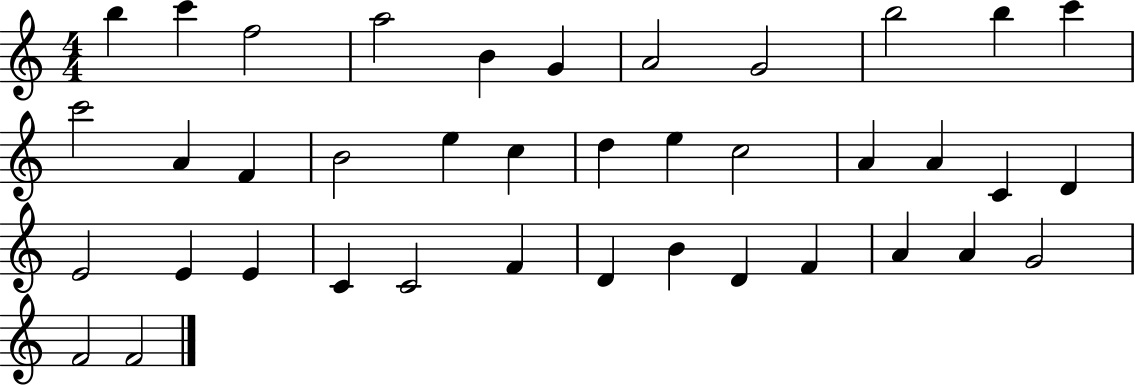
{
  \clef treble
  \numericTimeSignature
  \time 4/4
  \key c \major
  b''4 c'''4 f''2 | a''2 b'4 g'4 | a'2 g'2 | b''2 b''4 c'''4 | \break c'''2 a'4 f'4 | b'2 e''4 c''4 | d''4 e''4 c''2 | a'4 a'4 c'4 d'4 | \break e'2 e'4 e'4 | c'4 c'2 f'4 | d'4 b'4 d'4 f'4 | a'4 a'4 g'2 | \break f'2 f'2 | \bar "|."
}